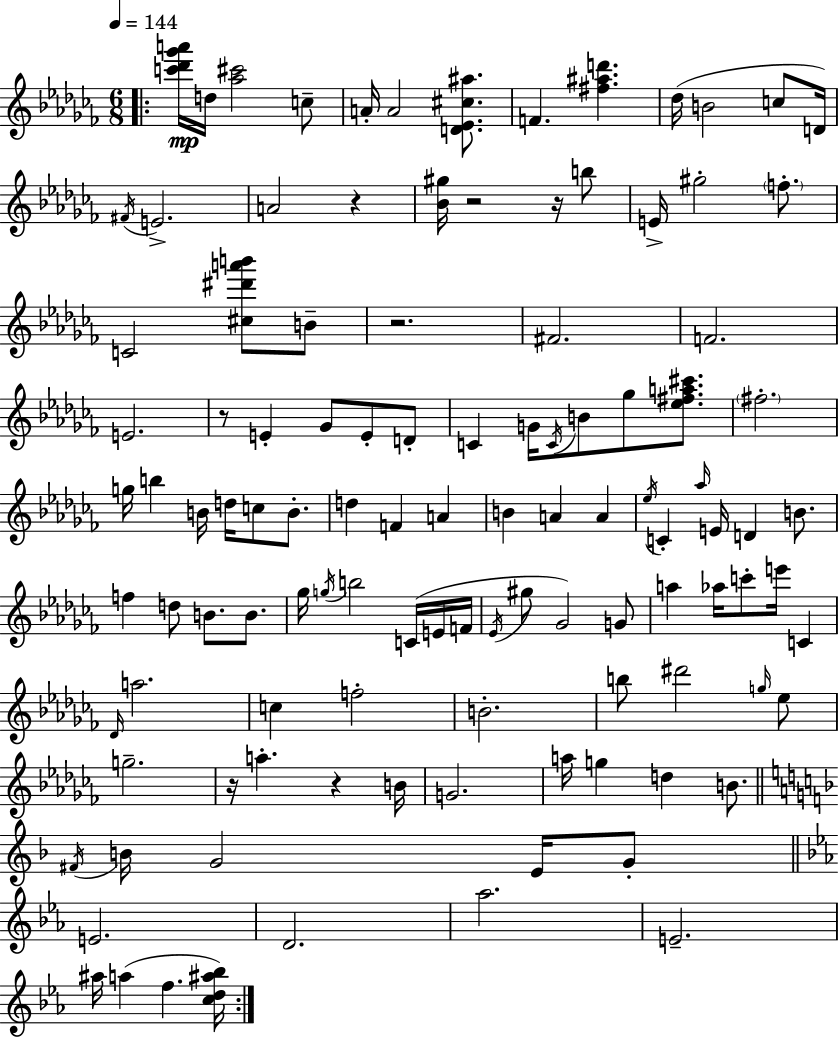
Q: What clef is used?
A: treble